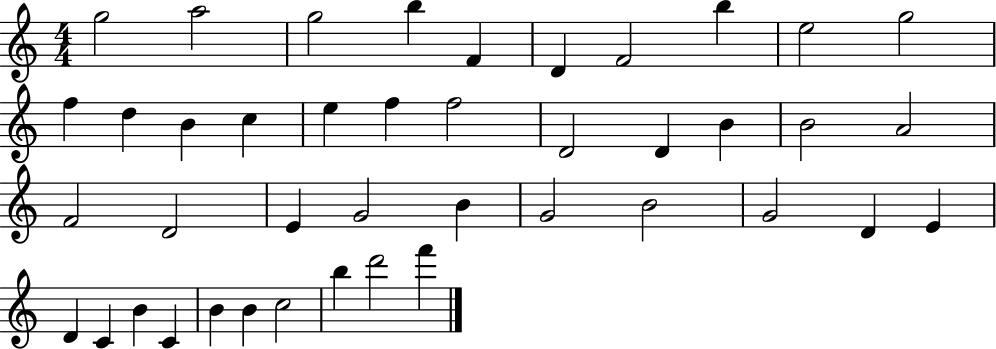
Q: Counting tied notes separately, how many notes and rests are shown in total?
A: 42